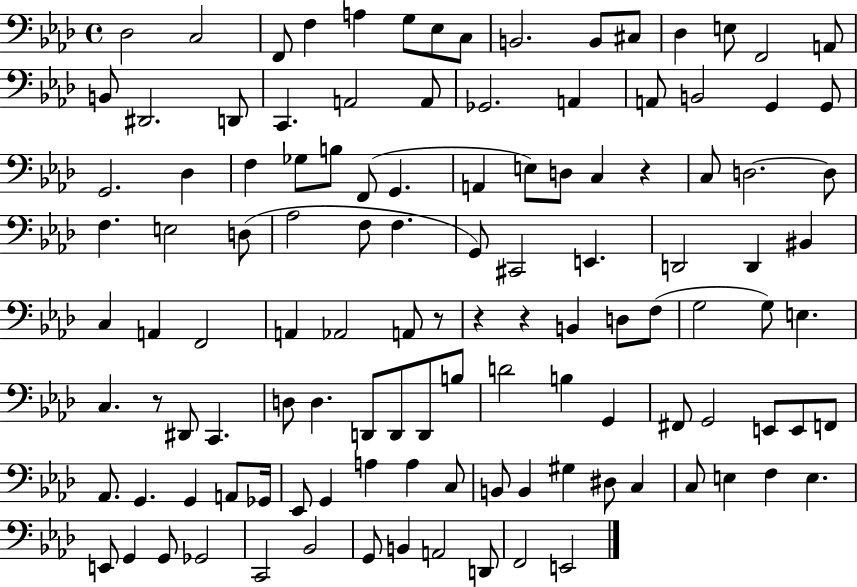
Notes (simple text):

Db3/h C3/h F2/e F3/q A3/q G3/e Eb3/e C3/e B2/h. B2/e C#3/e Db3/q E3/e F2/h A2/e B2/e D#2/h. D2/e C2/q. A2/h A2/e Gb2/h. A2/q A2/e B2/h G2/q G2/e G2/h. Db3/q F3/q Gb3/e B3/e F2/e G2/q. A2/q E3/e D3/e C3/q R/q C3/e D3/h. D3/e F3/q. E3/h D3/e Ab3/h F3/e F3/q. G2/e C#2/h E2/q. D2/h D2/q B#2/q C3/q A2/q F2/h A2/q Ab2/h A2/e R/e R/q R/q B2/q D3/e F3/e G3/h G3/e E3/q. C3/q. R/e D#2/e C2/q. D3/e D3/q. D2/e D2/e D2/e B3/e D4/h B3/q G2/q F#2/e G2/h E2/e E2/e F2/e Ab2/e. G2/q. G2/q A2/e Gb2/s Eb2/e G2/q A3/q A3/q C3/e B2/e B2/q G#3/q D#3/e C3/q C3/e E3/q F3/q E3/q. E2/e G2/q G2/e Gb2/h C2/h Bb2/h G2/e B2/q A2/h D2/e F2/h E2/h